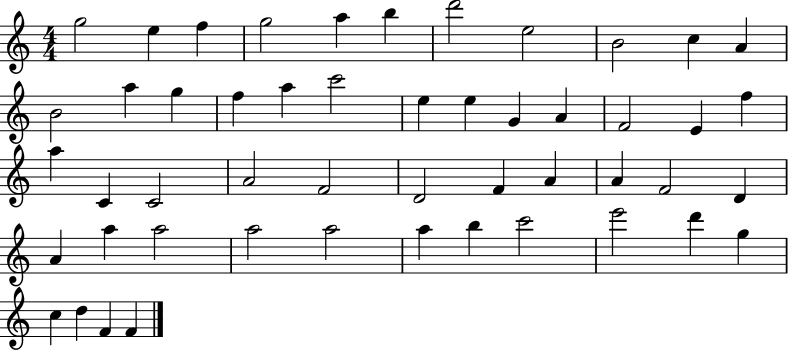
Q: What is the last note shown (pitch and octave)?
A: F4